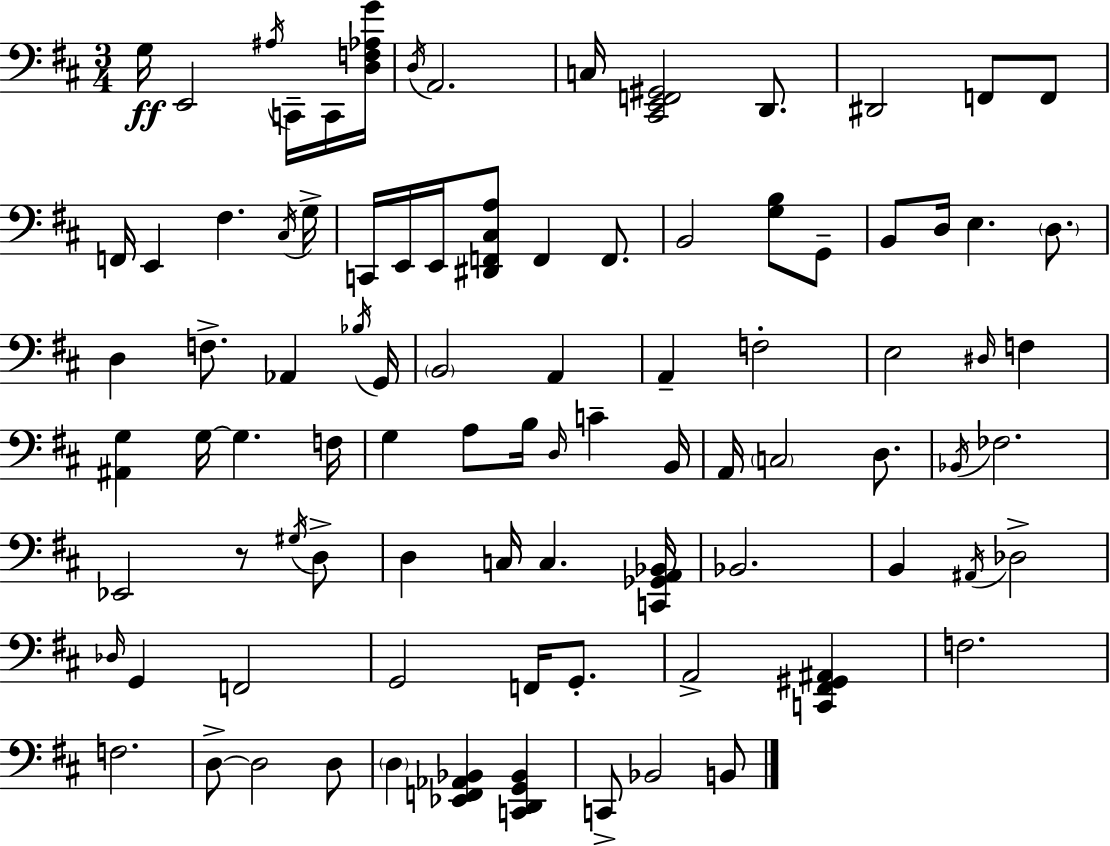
X:1
T:
M:3/4
L:1/8
K:D clef=bass
!ff!G,/2 E,,4 {/^A,/2} !tenuto!=C,,/2 =C,,/2 [D,=F,_A,G]/2 | {/D,/2} A,,6 | =C,/2 [^C,,E,,=F,,^G,,]4 D,,3/2 | ^D,,4 =F,, =F,, |
=F,,/2 E,,2 ^F,3 {/C,/2} !accent!G,/2 | =C,,/2 E,,/2 E,,/2 [^D,,=F,,^C,A,] =F,,2 =F,,3/2 | B,,4 [G,B,] !tenuto!G,, | B,, D,/2 E,3 D,3/2 |
D,2 !accent!=F,3/2 _A,,2 {/_B,/2} G,,/2 | B,,4 A,,2 | !tenuto!A,,2 .=F,4 | E,4 {^D,/2} =F,2 |
[^A,,G,]2 G,/2- G,3 =F,/2 | G,2 A, B,/2 {D,/2} !tenuto!=C2 B,,/2 | A,,/2 =C,4 D,3/2 | {/_B,,/2} _F,6 |
_E,,4 z {/^G,/2} !accent!D, | D,2 =C,/2 =C,3 [=C,,_G,,A,,_B,,]/2 | _B,,6 | B,,2 {/^A,,/2} !accent!_D,4 |
{_D,/2} G,,2 =F,,4 | G,,4 =F,,/2 .G,,3/2 | !accent!A,,4 [=C,,F,,^G,,^A,,]2 | =F,6 |
=F,6 | !accent!D,- D,4 D, | D,2 [_E,,=F,,_A,,_B,,]2 [=C,,D,,G,,_B,,]2 | !accent!=C,, _B,,4 =B,, |]